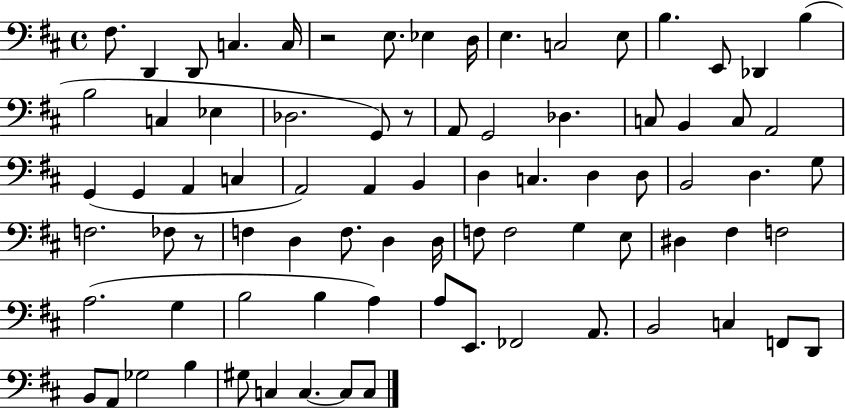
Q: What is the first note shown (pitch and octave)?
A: F#3